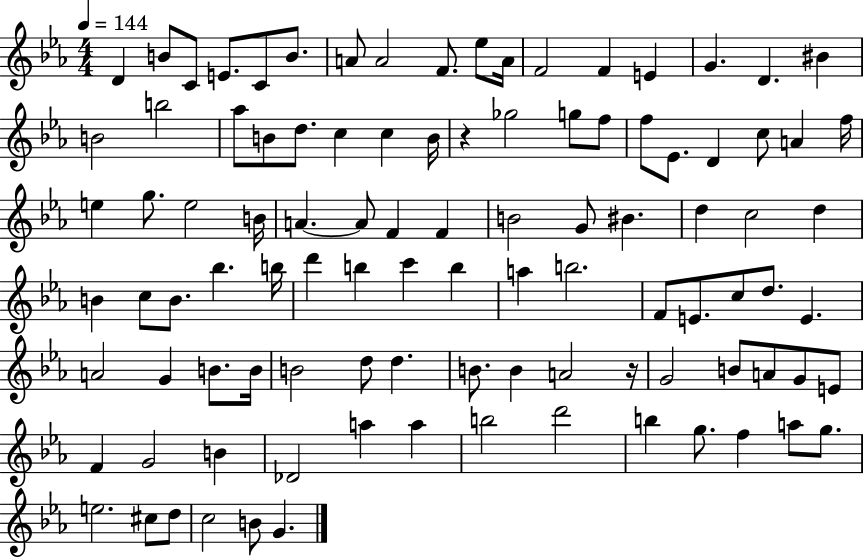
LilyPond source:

{
  \clef treble
  \numericTimeSignature
  \time 4/4
  \key ees \major
  \tempo 4 = 144
  d'4 b'8 c'8 e'8. c'8 b'8. | a'8 a'2 f'8. ees''8 a'16 | f'2 f'4 e'4 | g'4. d'4. bis'4 | \break b'2 b''2 | aes''8 b'8 d''8. c''4 c''4 b'16 | r4 ges''2 g''8 f''8 | f''8 ees'8. d'4 c''8 a'4 f''16 | \break e''4 g''8. e''2 b'16 | a'4.~ a'8 f'4 f'4 | b'2 g'8 bis'4. | d''4 c''2 d''4 | \break b'4 c''8 b'8. bes''4. b''16 | d'''4 b''4 c'''4 b''4 | a''4 b''2. | f'8 e'8. c''8 d''8. e'4. | \break a'2 g'4 b'8. b'16 | b'2 d''8 d''4. | b'8. b'4 a'2 r16 | g'2 b'8 a'8 g'8 e'8 | \break f'4 g'2 b'4 | des'2 a''4 a''4 | b''2 d'''2 | b''4 g''8. f''4 a''8 g''8. | \break e''2. cis''8 d''8 | c''2 b'8 g'4. | \bar "|."
}